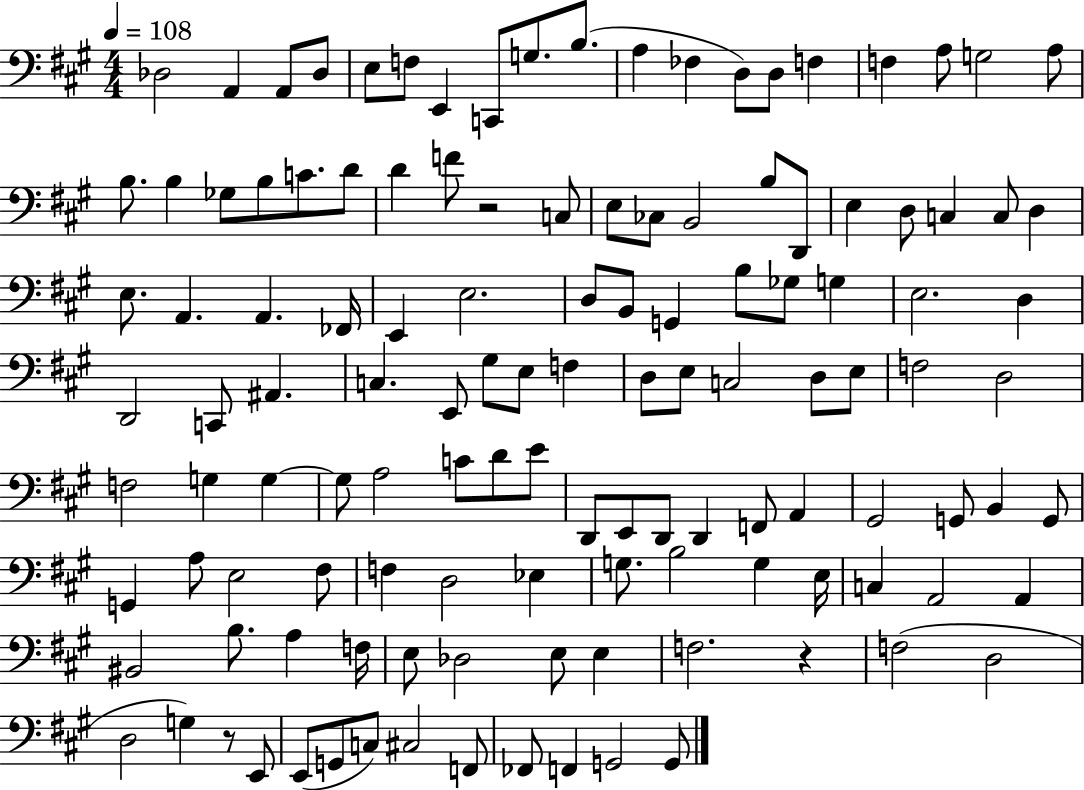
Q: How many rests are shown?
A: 3